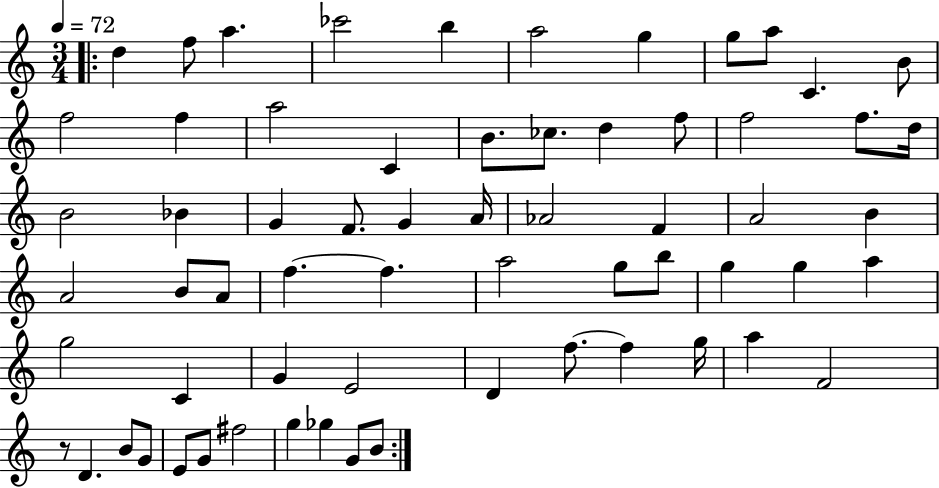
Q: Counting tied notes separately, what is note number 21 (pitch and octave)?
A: F5